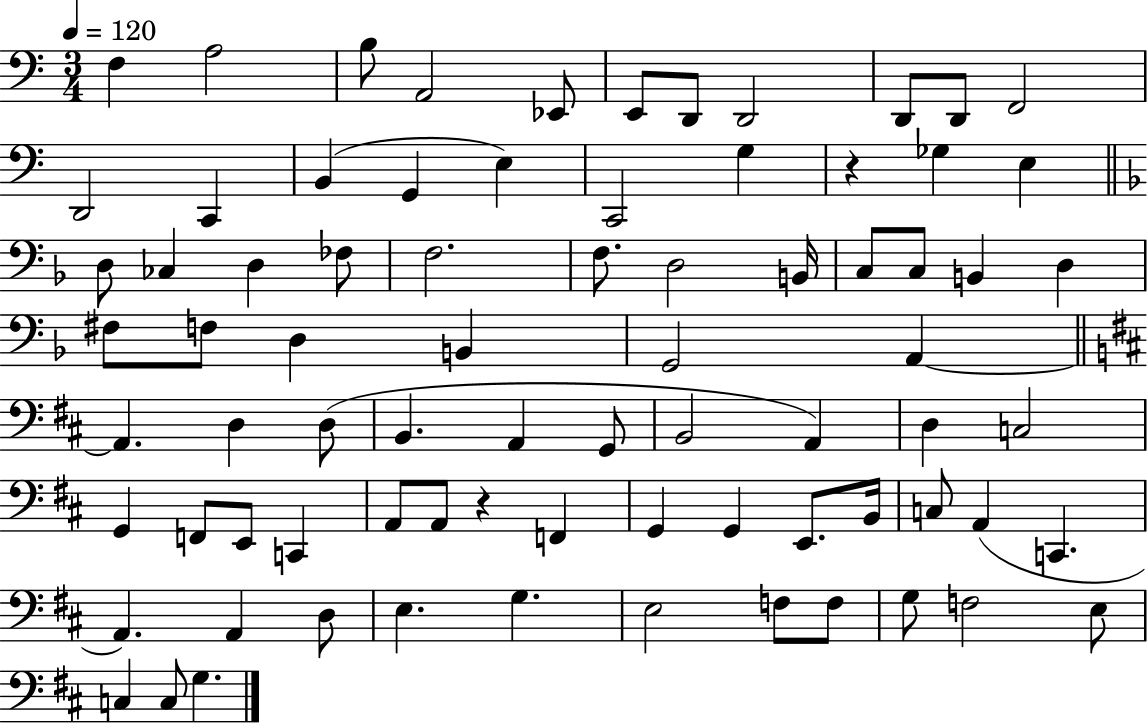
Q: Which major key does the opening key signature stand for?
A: C major